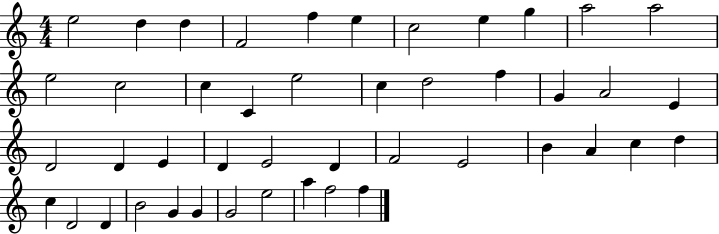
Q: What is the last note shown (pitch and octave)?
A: F5